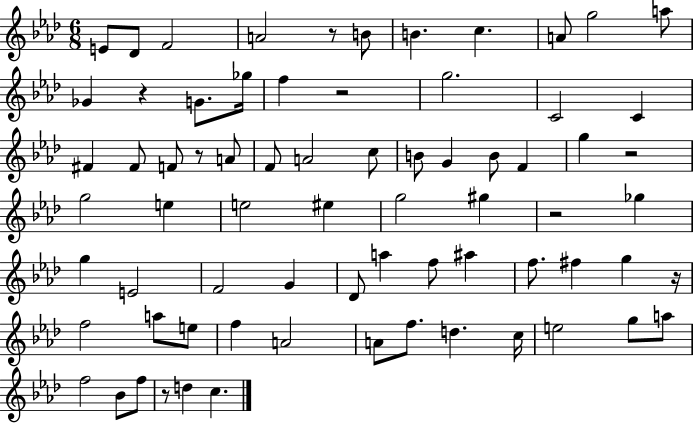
{
  \clef treble
  \numericTimeSignature
  \time 6/8
  \key aes \major
  e'8 des'8 f'2 | a'2 r8 b'8 | b'4. c''4. | a'8 g''2 a''8 | \break ges'4 r4 g'8. ges''16 | f''4 r2 | g''2. | c'2 c'4 | \break fis'4 fis'8 f'8 r8 a'8 | f'8 a'2 c''8 | b'8 g'4 b'8 f'4 | g''4 r2 | \break g''2 e''4 | e''2 eis''4 | g''2 gis''4 | r2 ges''4 | \break g''4 e'2 | f'2 g'4 | des'8 a''4 f''8 ais''4 | f''8. fis''4 g''4 r16 | \break f''2 a''8 e''8 | f''4 a'2 | a'8 f''8. d''4. c''16 | e''2 g''8 a''8 | \break f''2 bes'8 f''8 | r8 d''4 c''4. | \bar "|."
}